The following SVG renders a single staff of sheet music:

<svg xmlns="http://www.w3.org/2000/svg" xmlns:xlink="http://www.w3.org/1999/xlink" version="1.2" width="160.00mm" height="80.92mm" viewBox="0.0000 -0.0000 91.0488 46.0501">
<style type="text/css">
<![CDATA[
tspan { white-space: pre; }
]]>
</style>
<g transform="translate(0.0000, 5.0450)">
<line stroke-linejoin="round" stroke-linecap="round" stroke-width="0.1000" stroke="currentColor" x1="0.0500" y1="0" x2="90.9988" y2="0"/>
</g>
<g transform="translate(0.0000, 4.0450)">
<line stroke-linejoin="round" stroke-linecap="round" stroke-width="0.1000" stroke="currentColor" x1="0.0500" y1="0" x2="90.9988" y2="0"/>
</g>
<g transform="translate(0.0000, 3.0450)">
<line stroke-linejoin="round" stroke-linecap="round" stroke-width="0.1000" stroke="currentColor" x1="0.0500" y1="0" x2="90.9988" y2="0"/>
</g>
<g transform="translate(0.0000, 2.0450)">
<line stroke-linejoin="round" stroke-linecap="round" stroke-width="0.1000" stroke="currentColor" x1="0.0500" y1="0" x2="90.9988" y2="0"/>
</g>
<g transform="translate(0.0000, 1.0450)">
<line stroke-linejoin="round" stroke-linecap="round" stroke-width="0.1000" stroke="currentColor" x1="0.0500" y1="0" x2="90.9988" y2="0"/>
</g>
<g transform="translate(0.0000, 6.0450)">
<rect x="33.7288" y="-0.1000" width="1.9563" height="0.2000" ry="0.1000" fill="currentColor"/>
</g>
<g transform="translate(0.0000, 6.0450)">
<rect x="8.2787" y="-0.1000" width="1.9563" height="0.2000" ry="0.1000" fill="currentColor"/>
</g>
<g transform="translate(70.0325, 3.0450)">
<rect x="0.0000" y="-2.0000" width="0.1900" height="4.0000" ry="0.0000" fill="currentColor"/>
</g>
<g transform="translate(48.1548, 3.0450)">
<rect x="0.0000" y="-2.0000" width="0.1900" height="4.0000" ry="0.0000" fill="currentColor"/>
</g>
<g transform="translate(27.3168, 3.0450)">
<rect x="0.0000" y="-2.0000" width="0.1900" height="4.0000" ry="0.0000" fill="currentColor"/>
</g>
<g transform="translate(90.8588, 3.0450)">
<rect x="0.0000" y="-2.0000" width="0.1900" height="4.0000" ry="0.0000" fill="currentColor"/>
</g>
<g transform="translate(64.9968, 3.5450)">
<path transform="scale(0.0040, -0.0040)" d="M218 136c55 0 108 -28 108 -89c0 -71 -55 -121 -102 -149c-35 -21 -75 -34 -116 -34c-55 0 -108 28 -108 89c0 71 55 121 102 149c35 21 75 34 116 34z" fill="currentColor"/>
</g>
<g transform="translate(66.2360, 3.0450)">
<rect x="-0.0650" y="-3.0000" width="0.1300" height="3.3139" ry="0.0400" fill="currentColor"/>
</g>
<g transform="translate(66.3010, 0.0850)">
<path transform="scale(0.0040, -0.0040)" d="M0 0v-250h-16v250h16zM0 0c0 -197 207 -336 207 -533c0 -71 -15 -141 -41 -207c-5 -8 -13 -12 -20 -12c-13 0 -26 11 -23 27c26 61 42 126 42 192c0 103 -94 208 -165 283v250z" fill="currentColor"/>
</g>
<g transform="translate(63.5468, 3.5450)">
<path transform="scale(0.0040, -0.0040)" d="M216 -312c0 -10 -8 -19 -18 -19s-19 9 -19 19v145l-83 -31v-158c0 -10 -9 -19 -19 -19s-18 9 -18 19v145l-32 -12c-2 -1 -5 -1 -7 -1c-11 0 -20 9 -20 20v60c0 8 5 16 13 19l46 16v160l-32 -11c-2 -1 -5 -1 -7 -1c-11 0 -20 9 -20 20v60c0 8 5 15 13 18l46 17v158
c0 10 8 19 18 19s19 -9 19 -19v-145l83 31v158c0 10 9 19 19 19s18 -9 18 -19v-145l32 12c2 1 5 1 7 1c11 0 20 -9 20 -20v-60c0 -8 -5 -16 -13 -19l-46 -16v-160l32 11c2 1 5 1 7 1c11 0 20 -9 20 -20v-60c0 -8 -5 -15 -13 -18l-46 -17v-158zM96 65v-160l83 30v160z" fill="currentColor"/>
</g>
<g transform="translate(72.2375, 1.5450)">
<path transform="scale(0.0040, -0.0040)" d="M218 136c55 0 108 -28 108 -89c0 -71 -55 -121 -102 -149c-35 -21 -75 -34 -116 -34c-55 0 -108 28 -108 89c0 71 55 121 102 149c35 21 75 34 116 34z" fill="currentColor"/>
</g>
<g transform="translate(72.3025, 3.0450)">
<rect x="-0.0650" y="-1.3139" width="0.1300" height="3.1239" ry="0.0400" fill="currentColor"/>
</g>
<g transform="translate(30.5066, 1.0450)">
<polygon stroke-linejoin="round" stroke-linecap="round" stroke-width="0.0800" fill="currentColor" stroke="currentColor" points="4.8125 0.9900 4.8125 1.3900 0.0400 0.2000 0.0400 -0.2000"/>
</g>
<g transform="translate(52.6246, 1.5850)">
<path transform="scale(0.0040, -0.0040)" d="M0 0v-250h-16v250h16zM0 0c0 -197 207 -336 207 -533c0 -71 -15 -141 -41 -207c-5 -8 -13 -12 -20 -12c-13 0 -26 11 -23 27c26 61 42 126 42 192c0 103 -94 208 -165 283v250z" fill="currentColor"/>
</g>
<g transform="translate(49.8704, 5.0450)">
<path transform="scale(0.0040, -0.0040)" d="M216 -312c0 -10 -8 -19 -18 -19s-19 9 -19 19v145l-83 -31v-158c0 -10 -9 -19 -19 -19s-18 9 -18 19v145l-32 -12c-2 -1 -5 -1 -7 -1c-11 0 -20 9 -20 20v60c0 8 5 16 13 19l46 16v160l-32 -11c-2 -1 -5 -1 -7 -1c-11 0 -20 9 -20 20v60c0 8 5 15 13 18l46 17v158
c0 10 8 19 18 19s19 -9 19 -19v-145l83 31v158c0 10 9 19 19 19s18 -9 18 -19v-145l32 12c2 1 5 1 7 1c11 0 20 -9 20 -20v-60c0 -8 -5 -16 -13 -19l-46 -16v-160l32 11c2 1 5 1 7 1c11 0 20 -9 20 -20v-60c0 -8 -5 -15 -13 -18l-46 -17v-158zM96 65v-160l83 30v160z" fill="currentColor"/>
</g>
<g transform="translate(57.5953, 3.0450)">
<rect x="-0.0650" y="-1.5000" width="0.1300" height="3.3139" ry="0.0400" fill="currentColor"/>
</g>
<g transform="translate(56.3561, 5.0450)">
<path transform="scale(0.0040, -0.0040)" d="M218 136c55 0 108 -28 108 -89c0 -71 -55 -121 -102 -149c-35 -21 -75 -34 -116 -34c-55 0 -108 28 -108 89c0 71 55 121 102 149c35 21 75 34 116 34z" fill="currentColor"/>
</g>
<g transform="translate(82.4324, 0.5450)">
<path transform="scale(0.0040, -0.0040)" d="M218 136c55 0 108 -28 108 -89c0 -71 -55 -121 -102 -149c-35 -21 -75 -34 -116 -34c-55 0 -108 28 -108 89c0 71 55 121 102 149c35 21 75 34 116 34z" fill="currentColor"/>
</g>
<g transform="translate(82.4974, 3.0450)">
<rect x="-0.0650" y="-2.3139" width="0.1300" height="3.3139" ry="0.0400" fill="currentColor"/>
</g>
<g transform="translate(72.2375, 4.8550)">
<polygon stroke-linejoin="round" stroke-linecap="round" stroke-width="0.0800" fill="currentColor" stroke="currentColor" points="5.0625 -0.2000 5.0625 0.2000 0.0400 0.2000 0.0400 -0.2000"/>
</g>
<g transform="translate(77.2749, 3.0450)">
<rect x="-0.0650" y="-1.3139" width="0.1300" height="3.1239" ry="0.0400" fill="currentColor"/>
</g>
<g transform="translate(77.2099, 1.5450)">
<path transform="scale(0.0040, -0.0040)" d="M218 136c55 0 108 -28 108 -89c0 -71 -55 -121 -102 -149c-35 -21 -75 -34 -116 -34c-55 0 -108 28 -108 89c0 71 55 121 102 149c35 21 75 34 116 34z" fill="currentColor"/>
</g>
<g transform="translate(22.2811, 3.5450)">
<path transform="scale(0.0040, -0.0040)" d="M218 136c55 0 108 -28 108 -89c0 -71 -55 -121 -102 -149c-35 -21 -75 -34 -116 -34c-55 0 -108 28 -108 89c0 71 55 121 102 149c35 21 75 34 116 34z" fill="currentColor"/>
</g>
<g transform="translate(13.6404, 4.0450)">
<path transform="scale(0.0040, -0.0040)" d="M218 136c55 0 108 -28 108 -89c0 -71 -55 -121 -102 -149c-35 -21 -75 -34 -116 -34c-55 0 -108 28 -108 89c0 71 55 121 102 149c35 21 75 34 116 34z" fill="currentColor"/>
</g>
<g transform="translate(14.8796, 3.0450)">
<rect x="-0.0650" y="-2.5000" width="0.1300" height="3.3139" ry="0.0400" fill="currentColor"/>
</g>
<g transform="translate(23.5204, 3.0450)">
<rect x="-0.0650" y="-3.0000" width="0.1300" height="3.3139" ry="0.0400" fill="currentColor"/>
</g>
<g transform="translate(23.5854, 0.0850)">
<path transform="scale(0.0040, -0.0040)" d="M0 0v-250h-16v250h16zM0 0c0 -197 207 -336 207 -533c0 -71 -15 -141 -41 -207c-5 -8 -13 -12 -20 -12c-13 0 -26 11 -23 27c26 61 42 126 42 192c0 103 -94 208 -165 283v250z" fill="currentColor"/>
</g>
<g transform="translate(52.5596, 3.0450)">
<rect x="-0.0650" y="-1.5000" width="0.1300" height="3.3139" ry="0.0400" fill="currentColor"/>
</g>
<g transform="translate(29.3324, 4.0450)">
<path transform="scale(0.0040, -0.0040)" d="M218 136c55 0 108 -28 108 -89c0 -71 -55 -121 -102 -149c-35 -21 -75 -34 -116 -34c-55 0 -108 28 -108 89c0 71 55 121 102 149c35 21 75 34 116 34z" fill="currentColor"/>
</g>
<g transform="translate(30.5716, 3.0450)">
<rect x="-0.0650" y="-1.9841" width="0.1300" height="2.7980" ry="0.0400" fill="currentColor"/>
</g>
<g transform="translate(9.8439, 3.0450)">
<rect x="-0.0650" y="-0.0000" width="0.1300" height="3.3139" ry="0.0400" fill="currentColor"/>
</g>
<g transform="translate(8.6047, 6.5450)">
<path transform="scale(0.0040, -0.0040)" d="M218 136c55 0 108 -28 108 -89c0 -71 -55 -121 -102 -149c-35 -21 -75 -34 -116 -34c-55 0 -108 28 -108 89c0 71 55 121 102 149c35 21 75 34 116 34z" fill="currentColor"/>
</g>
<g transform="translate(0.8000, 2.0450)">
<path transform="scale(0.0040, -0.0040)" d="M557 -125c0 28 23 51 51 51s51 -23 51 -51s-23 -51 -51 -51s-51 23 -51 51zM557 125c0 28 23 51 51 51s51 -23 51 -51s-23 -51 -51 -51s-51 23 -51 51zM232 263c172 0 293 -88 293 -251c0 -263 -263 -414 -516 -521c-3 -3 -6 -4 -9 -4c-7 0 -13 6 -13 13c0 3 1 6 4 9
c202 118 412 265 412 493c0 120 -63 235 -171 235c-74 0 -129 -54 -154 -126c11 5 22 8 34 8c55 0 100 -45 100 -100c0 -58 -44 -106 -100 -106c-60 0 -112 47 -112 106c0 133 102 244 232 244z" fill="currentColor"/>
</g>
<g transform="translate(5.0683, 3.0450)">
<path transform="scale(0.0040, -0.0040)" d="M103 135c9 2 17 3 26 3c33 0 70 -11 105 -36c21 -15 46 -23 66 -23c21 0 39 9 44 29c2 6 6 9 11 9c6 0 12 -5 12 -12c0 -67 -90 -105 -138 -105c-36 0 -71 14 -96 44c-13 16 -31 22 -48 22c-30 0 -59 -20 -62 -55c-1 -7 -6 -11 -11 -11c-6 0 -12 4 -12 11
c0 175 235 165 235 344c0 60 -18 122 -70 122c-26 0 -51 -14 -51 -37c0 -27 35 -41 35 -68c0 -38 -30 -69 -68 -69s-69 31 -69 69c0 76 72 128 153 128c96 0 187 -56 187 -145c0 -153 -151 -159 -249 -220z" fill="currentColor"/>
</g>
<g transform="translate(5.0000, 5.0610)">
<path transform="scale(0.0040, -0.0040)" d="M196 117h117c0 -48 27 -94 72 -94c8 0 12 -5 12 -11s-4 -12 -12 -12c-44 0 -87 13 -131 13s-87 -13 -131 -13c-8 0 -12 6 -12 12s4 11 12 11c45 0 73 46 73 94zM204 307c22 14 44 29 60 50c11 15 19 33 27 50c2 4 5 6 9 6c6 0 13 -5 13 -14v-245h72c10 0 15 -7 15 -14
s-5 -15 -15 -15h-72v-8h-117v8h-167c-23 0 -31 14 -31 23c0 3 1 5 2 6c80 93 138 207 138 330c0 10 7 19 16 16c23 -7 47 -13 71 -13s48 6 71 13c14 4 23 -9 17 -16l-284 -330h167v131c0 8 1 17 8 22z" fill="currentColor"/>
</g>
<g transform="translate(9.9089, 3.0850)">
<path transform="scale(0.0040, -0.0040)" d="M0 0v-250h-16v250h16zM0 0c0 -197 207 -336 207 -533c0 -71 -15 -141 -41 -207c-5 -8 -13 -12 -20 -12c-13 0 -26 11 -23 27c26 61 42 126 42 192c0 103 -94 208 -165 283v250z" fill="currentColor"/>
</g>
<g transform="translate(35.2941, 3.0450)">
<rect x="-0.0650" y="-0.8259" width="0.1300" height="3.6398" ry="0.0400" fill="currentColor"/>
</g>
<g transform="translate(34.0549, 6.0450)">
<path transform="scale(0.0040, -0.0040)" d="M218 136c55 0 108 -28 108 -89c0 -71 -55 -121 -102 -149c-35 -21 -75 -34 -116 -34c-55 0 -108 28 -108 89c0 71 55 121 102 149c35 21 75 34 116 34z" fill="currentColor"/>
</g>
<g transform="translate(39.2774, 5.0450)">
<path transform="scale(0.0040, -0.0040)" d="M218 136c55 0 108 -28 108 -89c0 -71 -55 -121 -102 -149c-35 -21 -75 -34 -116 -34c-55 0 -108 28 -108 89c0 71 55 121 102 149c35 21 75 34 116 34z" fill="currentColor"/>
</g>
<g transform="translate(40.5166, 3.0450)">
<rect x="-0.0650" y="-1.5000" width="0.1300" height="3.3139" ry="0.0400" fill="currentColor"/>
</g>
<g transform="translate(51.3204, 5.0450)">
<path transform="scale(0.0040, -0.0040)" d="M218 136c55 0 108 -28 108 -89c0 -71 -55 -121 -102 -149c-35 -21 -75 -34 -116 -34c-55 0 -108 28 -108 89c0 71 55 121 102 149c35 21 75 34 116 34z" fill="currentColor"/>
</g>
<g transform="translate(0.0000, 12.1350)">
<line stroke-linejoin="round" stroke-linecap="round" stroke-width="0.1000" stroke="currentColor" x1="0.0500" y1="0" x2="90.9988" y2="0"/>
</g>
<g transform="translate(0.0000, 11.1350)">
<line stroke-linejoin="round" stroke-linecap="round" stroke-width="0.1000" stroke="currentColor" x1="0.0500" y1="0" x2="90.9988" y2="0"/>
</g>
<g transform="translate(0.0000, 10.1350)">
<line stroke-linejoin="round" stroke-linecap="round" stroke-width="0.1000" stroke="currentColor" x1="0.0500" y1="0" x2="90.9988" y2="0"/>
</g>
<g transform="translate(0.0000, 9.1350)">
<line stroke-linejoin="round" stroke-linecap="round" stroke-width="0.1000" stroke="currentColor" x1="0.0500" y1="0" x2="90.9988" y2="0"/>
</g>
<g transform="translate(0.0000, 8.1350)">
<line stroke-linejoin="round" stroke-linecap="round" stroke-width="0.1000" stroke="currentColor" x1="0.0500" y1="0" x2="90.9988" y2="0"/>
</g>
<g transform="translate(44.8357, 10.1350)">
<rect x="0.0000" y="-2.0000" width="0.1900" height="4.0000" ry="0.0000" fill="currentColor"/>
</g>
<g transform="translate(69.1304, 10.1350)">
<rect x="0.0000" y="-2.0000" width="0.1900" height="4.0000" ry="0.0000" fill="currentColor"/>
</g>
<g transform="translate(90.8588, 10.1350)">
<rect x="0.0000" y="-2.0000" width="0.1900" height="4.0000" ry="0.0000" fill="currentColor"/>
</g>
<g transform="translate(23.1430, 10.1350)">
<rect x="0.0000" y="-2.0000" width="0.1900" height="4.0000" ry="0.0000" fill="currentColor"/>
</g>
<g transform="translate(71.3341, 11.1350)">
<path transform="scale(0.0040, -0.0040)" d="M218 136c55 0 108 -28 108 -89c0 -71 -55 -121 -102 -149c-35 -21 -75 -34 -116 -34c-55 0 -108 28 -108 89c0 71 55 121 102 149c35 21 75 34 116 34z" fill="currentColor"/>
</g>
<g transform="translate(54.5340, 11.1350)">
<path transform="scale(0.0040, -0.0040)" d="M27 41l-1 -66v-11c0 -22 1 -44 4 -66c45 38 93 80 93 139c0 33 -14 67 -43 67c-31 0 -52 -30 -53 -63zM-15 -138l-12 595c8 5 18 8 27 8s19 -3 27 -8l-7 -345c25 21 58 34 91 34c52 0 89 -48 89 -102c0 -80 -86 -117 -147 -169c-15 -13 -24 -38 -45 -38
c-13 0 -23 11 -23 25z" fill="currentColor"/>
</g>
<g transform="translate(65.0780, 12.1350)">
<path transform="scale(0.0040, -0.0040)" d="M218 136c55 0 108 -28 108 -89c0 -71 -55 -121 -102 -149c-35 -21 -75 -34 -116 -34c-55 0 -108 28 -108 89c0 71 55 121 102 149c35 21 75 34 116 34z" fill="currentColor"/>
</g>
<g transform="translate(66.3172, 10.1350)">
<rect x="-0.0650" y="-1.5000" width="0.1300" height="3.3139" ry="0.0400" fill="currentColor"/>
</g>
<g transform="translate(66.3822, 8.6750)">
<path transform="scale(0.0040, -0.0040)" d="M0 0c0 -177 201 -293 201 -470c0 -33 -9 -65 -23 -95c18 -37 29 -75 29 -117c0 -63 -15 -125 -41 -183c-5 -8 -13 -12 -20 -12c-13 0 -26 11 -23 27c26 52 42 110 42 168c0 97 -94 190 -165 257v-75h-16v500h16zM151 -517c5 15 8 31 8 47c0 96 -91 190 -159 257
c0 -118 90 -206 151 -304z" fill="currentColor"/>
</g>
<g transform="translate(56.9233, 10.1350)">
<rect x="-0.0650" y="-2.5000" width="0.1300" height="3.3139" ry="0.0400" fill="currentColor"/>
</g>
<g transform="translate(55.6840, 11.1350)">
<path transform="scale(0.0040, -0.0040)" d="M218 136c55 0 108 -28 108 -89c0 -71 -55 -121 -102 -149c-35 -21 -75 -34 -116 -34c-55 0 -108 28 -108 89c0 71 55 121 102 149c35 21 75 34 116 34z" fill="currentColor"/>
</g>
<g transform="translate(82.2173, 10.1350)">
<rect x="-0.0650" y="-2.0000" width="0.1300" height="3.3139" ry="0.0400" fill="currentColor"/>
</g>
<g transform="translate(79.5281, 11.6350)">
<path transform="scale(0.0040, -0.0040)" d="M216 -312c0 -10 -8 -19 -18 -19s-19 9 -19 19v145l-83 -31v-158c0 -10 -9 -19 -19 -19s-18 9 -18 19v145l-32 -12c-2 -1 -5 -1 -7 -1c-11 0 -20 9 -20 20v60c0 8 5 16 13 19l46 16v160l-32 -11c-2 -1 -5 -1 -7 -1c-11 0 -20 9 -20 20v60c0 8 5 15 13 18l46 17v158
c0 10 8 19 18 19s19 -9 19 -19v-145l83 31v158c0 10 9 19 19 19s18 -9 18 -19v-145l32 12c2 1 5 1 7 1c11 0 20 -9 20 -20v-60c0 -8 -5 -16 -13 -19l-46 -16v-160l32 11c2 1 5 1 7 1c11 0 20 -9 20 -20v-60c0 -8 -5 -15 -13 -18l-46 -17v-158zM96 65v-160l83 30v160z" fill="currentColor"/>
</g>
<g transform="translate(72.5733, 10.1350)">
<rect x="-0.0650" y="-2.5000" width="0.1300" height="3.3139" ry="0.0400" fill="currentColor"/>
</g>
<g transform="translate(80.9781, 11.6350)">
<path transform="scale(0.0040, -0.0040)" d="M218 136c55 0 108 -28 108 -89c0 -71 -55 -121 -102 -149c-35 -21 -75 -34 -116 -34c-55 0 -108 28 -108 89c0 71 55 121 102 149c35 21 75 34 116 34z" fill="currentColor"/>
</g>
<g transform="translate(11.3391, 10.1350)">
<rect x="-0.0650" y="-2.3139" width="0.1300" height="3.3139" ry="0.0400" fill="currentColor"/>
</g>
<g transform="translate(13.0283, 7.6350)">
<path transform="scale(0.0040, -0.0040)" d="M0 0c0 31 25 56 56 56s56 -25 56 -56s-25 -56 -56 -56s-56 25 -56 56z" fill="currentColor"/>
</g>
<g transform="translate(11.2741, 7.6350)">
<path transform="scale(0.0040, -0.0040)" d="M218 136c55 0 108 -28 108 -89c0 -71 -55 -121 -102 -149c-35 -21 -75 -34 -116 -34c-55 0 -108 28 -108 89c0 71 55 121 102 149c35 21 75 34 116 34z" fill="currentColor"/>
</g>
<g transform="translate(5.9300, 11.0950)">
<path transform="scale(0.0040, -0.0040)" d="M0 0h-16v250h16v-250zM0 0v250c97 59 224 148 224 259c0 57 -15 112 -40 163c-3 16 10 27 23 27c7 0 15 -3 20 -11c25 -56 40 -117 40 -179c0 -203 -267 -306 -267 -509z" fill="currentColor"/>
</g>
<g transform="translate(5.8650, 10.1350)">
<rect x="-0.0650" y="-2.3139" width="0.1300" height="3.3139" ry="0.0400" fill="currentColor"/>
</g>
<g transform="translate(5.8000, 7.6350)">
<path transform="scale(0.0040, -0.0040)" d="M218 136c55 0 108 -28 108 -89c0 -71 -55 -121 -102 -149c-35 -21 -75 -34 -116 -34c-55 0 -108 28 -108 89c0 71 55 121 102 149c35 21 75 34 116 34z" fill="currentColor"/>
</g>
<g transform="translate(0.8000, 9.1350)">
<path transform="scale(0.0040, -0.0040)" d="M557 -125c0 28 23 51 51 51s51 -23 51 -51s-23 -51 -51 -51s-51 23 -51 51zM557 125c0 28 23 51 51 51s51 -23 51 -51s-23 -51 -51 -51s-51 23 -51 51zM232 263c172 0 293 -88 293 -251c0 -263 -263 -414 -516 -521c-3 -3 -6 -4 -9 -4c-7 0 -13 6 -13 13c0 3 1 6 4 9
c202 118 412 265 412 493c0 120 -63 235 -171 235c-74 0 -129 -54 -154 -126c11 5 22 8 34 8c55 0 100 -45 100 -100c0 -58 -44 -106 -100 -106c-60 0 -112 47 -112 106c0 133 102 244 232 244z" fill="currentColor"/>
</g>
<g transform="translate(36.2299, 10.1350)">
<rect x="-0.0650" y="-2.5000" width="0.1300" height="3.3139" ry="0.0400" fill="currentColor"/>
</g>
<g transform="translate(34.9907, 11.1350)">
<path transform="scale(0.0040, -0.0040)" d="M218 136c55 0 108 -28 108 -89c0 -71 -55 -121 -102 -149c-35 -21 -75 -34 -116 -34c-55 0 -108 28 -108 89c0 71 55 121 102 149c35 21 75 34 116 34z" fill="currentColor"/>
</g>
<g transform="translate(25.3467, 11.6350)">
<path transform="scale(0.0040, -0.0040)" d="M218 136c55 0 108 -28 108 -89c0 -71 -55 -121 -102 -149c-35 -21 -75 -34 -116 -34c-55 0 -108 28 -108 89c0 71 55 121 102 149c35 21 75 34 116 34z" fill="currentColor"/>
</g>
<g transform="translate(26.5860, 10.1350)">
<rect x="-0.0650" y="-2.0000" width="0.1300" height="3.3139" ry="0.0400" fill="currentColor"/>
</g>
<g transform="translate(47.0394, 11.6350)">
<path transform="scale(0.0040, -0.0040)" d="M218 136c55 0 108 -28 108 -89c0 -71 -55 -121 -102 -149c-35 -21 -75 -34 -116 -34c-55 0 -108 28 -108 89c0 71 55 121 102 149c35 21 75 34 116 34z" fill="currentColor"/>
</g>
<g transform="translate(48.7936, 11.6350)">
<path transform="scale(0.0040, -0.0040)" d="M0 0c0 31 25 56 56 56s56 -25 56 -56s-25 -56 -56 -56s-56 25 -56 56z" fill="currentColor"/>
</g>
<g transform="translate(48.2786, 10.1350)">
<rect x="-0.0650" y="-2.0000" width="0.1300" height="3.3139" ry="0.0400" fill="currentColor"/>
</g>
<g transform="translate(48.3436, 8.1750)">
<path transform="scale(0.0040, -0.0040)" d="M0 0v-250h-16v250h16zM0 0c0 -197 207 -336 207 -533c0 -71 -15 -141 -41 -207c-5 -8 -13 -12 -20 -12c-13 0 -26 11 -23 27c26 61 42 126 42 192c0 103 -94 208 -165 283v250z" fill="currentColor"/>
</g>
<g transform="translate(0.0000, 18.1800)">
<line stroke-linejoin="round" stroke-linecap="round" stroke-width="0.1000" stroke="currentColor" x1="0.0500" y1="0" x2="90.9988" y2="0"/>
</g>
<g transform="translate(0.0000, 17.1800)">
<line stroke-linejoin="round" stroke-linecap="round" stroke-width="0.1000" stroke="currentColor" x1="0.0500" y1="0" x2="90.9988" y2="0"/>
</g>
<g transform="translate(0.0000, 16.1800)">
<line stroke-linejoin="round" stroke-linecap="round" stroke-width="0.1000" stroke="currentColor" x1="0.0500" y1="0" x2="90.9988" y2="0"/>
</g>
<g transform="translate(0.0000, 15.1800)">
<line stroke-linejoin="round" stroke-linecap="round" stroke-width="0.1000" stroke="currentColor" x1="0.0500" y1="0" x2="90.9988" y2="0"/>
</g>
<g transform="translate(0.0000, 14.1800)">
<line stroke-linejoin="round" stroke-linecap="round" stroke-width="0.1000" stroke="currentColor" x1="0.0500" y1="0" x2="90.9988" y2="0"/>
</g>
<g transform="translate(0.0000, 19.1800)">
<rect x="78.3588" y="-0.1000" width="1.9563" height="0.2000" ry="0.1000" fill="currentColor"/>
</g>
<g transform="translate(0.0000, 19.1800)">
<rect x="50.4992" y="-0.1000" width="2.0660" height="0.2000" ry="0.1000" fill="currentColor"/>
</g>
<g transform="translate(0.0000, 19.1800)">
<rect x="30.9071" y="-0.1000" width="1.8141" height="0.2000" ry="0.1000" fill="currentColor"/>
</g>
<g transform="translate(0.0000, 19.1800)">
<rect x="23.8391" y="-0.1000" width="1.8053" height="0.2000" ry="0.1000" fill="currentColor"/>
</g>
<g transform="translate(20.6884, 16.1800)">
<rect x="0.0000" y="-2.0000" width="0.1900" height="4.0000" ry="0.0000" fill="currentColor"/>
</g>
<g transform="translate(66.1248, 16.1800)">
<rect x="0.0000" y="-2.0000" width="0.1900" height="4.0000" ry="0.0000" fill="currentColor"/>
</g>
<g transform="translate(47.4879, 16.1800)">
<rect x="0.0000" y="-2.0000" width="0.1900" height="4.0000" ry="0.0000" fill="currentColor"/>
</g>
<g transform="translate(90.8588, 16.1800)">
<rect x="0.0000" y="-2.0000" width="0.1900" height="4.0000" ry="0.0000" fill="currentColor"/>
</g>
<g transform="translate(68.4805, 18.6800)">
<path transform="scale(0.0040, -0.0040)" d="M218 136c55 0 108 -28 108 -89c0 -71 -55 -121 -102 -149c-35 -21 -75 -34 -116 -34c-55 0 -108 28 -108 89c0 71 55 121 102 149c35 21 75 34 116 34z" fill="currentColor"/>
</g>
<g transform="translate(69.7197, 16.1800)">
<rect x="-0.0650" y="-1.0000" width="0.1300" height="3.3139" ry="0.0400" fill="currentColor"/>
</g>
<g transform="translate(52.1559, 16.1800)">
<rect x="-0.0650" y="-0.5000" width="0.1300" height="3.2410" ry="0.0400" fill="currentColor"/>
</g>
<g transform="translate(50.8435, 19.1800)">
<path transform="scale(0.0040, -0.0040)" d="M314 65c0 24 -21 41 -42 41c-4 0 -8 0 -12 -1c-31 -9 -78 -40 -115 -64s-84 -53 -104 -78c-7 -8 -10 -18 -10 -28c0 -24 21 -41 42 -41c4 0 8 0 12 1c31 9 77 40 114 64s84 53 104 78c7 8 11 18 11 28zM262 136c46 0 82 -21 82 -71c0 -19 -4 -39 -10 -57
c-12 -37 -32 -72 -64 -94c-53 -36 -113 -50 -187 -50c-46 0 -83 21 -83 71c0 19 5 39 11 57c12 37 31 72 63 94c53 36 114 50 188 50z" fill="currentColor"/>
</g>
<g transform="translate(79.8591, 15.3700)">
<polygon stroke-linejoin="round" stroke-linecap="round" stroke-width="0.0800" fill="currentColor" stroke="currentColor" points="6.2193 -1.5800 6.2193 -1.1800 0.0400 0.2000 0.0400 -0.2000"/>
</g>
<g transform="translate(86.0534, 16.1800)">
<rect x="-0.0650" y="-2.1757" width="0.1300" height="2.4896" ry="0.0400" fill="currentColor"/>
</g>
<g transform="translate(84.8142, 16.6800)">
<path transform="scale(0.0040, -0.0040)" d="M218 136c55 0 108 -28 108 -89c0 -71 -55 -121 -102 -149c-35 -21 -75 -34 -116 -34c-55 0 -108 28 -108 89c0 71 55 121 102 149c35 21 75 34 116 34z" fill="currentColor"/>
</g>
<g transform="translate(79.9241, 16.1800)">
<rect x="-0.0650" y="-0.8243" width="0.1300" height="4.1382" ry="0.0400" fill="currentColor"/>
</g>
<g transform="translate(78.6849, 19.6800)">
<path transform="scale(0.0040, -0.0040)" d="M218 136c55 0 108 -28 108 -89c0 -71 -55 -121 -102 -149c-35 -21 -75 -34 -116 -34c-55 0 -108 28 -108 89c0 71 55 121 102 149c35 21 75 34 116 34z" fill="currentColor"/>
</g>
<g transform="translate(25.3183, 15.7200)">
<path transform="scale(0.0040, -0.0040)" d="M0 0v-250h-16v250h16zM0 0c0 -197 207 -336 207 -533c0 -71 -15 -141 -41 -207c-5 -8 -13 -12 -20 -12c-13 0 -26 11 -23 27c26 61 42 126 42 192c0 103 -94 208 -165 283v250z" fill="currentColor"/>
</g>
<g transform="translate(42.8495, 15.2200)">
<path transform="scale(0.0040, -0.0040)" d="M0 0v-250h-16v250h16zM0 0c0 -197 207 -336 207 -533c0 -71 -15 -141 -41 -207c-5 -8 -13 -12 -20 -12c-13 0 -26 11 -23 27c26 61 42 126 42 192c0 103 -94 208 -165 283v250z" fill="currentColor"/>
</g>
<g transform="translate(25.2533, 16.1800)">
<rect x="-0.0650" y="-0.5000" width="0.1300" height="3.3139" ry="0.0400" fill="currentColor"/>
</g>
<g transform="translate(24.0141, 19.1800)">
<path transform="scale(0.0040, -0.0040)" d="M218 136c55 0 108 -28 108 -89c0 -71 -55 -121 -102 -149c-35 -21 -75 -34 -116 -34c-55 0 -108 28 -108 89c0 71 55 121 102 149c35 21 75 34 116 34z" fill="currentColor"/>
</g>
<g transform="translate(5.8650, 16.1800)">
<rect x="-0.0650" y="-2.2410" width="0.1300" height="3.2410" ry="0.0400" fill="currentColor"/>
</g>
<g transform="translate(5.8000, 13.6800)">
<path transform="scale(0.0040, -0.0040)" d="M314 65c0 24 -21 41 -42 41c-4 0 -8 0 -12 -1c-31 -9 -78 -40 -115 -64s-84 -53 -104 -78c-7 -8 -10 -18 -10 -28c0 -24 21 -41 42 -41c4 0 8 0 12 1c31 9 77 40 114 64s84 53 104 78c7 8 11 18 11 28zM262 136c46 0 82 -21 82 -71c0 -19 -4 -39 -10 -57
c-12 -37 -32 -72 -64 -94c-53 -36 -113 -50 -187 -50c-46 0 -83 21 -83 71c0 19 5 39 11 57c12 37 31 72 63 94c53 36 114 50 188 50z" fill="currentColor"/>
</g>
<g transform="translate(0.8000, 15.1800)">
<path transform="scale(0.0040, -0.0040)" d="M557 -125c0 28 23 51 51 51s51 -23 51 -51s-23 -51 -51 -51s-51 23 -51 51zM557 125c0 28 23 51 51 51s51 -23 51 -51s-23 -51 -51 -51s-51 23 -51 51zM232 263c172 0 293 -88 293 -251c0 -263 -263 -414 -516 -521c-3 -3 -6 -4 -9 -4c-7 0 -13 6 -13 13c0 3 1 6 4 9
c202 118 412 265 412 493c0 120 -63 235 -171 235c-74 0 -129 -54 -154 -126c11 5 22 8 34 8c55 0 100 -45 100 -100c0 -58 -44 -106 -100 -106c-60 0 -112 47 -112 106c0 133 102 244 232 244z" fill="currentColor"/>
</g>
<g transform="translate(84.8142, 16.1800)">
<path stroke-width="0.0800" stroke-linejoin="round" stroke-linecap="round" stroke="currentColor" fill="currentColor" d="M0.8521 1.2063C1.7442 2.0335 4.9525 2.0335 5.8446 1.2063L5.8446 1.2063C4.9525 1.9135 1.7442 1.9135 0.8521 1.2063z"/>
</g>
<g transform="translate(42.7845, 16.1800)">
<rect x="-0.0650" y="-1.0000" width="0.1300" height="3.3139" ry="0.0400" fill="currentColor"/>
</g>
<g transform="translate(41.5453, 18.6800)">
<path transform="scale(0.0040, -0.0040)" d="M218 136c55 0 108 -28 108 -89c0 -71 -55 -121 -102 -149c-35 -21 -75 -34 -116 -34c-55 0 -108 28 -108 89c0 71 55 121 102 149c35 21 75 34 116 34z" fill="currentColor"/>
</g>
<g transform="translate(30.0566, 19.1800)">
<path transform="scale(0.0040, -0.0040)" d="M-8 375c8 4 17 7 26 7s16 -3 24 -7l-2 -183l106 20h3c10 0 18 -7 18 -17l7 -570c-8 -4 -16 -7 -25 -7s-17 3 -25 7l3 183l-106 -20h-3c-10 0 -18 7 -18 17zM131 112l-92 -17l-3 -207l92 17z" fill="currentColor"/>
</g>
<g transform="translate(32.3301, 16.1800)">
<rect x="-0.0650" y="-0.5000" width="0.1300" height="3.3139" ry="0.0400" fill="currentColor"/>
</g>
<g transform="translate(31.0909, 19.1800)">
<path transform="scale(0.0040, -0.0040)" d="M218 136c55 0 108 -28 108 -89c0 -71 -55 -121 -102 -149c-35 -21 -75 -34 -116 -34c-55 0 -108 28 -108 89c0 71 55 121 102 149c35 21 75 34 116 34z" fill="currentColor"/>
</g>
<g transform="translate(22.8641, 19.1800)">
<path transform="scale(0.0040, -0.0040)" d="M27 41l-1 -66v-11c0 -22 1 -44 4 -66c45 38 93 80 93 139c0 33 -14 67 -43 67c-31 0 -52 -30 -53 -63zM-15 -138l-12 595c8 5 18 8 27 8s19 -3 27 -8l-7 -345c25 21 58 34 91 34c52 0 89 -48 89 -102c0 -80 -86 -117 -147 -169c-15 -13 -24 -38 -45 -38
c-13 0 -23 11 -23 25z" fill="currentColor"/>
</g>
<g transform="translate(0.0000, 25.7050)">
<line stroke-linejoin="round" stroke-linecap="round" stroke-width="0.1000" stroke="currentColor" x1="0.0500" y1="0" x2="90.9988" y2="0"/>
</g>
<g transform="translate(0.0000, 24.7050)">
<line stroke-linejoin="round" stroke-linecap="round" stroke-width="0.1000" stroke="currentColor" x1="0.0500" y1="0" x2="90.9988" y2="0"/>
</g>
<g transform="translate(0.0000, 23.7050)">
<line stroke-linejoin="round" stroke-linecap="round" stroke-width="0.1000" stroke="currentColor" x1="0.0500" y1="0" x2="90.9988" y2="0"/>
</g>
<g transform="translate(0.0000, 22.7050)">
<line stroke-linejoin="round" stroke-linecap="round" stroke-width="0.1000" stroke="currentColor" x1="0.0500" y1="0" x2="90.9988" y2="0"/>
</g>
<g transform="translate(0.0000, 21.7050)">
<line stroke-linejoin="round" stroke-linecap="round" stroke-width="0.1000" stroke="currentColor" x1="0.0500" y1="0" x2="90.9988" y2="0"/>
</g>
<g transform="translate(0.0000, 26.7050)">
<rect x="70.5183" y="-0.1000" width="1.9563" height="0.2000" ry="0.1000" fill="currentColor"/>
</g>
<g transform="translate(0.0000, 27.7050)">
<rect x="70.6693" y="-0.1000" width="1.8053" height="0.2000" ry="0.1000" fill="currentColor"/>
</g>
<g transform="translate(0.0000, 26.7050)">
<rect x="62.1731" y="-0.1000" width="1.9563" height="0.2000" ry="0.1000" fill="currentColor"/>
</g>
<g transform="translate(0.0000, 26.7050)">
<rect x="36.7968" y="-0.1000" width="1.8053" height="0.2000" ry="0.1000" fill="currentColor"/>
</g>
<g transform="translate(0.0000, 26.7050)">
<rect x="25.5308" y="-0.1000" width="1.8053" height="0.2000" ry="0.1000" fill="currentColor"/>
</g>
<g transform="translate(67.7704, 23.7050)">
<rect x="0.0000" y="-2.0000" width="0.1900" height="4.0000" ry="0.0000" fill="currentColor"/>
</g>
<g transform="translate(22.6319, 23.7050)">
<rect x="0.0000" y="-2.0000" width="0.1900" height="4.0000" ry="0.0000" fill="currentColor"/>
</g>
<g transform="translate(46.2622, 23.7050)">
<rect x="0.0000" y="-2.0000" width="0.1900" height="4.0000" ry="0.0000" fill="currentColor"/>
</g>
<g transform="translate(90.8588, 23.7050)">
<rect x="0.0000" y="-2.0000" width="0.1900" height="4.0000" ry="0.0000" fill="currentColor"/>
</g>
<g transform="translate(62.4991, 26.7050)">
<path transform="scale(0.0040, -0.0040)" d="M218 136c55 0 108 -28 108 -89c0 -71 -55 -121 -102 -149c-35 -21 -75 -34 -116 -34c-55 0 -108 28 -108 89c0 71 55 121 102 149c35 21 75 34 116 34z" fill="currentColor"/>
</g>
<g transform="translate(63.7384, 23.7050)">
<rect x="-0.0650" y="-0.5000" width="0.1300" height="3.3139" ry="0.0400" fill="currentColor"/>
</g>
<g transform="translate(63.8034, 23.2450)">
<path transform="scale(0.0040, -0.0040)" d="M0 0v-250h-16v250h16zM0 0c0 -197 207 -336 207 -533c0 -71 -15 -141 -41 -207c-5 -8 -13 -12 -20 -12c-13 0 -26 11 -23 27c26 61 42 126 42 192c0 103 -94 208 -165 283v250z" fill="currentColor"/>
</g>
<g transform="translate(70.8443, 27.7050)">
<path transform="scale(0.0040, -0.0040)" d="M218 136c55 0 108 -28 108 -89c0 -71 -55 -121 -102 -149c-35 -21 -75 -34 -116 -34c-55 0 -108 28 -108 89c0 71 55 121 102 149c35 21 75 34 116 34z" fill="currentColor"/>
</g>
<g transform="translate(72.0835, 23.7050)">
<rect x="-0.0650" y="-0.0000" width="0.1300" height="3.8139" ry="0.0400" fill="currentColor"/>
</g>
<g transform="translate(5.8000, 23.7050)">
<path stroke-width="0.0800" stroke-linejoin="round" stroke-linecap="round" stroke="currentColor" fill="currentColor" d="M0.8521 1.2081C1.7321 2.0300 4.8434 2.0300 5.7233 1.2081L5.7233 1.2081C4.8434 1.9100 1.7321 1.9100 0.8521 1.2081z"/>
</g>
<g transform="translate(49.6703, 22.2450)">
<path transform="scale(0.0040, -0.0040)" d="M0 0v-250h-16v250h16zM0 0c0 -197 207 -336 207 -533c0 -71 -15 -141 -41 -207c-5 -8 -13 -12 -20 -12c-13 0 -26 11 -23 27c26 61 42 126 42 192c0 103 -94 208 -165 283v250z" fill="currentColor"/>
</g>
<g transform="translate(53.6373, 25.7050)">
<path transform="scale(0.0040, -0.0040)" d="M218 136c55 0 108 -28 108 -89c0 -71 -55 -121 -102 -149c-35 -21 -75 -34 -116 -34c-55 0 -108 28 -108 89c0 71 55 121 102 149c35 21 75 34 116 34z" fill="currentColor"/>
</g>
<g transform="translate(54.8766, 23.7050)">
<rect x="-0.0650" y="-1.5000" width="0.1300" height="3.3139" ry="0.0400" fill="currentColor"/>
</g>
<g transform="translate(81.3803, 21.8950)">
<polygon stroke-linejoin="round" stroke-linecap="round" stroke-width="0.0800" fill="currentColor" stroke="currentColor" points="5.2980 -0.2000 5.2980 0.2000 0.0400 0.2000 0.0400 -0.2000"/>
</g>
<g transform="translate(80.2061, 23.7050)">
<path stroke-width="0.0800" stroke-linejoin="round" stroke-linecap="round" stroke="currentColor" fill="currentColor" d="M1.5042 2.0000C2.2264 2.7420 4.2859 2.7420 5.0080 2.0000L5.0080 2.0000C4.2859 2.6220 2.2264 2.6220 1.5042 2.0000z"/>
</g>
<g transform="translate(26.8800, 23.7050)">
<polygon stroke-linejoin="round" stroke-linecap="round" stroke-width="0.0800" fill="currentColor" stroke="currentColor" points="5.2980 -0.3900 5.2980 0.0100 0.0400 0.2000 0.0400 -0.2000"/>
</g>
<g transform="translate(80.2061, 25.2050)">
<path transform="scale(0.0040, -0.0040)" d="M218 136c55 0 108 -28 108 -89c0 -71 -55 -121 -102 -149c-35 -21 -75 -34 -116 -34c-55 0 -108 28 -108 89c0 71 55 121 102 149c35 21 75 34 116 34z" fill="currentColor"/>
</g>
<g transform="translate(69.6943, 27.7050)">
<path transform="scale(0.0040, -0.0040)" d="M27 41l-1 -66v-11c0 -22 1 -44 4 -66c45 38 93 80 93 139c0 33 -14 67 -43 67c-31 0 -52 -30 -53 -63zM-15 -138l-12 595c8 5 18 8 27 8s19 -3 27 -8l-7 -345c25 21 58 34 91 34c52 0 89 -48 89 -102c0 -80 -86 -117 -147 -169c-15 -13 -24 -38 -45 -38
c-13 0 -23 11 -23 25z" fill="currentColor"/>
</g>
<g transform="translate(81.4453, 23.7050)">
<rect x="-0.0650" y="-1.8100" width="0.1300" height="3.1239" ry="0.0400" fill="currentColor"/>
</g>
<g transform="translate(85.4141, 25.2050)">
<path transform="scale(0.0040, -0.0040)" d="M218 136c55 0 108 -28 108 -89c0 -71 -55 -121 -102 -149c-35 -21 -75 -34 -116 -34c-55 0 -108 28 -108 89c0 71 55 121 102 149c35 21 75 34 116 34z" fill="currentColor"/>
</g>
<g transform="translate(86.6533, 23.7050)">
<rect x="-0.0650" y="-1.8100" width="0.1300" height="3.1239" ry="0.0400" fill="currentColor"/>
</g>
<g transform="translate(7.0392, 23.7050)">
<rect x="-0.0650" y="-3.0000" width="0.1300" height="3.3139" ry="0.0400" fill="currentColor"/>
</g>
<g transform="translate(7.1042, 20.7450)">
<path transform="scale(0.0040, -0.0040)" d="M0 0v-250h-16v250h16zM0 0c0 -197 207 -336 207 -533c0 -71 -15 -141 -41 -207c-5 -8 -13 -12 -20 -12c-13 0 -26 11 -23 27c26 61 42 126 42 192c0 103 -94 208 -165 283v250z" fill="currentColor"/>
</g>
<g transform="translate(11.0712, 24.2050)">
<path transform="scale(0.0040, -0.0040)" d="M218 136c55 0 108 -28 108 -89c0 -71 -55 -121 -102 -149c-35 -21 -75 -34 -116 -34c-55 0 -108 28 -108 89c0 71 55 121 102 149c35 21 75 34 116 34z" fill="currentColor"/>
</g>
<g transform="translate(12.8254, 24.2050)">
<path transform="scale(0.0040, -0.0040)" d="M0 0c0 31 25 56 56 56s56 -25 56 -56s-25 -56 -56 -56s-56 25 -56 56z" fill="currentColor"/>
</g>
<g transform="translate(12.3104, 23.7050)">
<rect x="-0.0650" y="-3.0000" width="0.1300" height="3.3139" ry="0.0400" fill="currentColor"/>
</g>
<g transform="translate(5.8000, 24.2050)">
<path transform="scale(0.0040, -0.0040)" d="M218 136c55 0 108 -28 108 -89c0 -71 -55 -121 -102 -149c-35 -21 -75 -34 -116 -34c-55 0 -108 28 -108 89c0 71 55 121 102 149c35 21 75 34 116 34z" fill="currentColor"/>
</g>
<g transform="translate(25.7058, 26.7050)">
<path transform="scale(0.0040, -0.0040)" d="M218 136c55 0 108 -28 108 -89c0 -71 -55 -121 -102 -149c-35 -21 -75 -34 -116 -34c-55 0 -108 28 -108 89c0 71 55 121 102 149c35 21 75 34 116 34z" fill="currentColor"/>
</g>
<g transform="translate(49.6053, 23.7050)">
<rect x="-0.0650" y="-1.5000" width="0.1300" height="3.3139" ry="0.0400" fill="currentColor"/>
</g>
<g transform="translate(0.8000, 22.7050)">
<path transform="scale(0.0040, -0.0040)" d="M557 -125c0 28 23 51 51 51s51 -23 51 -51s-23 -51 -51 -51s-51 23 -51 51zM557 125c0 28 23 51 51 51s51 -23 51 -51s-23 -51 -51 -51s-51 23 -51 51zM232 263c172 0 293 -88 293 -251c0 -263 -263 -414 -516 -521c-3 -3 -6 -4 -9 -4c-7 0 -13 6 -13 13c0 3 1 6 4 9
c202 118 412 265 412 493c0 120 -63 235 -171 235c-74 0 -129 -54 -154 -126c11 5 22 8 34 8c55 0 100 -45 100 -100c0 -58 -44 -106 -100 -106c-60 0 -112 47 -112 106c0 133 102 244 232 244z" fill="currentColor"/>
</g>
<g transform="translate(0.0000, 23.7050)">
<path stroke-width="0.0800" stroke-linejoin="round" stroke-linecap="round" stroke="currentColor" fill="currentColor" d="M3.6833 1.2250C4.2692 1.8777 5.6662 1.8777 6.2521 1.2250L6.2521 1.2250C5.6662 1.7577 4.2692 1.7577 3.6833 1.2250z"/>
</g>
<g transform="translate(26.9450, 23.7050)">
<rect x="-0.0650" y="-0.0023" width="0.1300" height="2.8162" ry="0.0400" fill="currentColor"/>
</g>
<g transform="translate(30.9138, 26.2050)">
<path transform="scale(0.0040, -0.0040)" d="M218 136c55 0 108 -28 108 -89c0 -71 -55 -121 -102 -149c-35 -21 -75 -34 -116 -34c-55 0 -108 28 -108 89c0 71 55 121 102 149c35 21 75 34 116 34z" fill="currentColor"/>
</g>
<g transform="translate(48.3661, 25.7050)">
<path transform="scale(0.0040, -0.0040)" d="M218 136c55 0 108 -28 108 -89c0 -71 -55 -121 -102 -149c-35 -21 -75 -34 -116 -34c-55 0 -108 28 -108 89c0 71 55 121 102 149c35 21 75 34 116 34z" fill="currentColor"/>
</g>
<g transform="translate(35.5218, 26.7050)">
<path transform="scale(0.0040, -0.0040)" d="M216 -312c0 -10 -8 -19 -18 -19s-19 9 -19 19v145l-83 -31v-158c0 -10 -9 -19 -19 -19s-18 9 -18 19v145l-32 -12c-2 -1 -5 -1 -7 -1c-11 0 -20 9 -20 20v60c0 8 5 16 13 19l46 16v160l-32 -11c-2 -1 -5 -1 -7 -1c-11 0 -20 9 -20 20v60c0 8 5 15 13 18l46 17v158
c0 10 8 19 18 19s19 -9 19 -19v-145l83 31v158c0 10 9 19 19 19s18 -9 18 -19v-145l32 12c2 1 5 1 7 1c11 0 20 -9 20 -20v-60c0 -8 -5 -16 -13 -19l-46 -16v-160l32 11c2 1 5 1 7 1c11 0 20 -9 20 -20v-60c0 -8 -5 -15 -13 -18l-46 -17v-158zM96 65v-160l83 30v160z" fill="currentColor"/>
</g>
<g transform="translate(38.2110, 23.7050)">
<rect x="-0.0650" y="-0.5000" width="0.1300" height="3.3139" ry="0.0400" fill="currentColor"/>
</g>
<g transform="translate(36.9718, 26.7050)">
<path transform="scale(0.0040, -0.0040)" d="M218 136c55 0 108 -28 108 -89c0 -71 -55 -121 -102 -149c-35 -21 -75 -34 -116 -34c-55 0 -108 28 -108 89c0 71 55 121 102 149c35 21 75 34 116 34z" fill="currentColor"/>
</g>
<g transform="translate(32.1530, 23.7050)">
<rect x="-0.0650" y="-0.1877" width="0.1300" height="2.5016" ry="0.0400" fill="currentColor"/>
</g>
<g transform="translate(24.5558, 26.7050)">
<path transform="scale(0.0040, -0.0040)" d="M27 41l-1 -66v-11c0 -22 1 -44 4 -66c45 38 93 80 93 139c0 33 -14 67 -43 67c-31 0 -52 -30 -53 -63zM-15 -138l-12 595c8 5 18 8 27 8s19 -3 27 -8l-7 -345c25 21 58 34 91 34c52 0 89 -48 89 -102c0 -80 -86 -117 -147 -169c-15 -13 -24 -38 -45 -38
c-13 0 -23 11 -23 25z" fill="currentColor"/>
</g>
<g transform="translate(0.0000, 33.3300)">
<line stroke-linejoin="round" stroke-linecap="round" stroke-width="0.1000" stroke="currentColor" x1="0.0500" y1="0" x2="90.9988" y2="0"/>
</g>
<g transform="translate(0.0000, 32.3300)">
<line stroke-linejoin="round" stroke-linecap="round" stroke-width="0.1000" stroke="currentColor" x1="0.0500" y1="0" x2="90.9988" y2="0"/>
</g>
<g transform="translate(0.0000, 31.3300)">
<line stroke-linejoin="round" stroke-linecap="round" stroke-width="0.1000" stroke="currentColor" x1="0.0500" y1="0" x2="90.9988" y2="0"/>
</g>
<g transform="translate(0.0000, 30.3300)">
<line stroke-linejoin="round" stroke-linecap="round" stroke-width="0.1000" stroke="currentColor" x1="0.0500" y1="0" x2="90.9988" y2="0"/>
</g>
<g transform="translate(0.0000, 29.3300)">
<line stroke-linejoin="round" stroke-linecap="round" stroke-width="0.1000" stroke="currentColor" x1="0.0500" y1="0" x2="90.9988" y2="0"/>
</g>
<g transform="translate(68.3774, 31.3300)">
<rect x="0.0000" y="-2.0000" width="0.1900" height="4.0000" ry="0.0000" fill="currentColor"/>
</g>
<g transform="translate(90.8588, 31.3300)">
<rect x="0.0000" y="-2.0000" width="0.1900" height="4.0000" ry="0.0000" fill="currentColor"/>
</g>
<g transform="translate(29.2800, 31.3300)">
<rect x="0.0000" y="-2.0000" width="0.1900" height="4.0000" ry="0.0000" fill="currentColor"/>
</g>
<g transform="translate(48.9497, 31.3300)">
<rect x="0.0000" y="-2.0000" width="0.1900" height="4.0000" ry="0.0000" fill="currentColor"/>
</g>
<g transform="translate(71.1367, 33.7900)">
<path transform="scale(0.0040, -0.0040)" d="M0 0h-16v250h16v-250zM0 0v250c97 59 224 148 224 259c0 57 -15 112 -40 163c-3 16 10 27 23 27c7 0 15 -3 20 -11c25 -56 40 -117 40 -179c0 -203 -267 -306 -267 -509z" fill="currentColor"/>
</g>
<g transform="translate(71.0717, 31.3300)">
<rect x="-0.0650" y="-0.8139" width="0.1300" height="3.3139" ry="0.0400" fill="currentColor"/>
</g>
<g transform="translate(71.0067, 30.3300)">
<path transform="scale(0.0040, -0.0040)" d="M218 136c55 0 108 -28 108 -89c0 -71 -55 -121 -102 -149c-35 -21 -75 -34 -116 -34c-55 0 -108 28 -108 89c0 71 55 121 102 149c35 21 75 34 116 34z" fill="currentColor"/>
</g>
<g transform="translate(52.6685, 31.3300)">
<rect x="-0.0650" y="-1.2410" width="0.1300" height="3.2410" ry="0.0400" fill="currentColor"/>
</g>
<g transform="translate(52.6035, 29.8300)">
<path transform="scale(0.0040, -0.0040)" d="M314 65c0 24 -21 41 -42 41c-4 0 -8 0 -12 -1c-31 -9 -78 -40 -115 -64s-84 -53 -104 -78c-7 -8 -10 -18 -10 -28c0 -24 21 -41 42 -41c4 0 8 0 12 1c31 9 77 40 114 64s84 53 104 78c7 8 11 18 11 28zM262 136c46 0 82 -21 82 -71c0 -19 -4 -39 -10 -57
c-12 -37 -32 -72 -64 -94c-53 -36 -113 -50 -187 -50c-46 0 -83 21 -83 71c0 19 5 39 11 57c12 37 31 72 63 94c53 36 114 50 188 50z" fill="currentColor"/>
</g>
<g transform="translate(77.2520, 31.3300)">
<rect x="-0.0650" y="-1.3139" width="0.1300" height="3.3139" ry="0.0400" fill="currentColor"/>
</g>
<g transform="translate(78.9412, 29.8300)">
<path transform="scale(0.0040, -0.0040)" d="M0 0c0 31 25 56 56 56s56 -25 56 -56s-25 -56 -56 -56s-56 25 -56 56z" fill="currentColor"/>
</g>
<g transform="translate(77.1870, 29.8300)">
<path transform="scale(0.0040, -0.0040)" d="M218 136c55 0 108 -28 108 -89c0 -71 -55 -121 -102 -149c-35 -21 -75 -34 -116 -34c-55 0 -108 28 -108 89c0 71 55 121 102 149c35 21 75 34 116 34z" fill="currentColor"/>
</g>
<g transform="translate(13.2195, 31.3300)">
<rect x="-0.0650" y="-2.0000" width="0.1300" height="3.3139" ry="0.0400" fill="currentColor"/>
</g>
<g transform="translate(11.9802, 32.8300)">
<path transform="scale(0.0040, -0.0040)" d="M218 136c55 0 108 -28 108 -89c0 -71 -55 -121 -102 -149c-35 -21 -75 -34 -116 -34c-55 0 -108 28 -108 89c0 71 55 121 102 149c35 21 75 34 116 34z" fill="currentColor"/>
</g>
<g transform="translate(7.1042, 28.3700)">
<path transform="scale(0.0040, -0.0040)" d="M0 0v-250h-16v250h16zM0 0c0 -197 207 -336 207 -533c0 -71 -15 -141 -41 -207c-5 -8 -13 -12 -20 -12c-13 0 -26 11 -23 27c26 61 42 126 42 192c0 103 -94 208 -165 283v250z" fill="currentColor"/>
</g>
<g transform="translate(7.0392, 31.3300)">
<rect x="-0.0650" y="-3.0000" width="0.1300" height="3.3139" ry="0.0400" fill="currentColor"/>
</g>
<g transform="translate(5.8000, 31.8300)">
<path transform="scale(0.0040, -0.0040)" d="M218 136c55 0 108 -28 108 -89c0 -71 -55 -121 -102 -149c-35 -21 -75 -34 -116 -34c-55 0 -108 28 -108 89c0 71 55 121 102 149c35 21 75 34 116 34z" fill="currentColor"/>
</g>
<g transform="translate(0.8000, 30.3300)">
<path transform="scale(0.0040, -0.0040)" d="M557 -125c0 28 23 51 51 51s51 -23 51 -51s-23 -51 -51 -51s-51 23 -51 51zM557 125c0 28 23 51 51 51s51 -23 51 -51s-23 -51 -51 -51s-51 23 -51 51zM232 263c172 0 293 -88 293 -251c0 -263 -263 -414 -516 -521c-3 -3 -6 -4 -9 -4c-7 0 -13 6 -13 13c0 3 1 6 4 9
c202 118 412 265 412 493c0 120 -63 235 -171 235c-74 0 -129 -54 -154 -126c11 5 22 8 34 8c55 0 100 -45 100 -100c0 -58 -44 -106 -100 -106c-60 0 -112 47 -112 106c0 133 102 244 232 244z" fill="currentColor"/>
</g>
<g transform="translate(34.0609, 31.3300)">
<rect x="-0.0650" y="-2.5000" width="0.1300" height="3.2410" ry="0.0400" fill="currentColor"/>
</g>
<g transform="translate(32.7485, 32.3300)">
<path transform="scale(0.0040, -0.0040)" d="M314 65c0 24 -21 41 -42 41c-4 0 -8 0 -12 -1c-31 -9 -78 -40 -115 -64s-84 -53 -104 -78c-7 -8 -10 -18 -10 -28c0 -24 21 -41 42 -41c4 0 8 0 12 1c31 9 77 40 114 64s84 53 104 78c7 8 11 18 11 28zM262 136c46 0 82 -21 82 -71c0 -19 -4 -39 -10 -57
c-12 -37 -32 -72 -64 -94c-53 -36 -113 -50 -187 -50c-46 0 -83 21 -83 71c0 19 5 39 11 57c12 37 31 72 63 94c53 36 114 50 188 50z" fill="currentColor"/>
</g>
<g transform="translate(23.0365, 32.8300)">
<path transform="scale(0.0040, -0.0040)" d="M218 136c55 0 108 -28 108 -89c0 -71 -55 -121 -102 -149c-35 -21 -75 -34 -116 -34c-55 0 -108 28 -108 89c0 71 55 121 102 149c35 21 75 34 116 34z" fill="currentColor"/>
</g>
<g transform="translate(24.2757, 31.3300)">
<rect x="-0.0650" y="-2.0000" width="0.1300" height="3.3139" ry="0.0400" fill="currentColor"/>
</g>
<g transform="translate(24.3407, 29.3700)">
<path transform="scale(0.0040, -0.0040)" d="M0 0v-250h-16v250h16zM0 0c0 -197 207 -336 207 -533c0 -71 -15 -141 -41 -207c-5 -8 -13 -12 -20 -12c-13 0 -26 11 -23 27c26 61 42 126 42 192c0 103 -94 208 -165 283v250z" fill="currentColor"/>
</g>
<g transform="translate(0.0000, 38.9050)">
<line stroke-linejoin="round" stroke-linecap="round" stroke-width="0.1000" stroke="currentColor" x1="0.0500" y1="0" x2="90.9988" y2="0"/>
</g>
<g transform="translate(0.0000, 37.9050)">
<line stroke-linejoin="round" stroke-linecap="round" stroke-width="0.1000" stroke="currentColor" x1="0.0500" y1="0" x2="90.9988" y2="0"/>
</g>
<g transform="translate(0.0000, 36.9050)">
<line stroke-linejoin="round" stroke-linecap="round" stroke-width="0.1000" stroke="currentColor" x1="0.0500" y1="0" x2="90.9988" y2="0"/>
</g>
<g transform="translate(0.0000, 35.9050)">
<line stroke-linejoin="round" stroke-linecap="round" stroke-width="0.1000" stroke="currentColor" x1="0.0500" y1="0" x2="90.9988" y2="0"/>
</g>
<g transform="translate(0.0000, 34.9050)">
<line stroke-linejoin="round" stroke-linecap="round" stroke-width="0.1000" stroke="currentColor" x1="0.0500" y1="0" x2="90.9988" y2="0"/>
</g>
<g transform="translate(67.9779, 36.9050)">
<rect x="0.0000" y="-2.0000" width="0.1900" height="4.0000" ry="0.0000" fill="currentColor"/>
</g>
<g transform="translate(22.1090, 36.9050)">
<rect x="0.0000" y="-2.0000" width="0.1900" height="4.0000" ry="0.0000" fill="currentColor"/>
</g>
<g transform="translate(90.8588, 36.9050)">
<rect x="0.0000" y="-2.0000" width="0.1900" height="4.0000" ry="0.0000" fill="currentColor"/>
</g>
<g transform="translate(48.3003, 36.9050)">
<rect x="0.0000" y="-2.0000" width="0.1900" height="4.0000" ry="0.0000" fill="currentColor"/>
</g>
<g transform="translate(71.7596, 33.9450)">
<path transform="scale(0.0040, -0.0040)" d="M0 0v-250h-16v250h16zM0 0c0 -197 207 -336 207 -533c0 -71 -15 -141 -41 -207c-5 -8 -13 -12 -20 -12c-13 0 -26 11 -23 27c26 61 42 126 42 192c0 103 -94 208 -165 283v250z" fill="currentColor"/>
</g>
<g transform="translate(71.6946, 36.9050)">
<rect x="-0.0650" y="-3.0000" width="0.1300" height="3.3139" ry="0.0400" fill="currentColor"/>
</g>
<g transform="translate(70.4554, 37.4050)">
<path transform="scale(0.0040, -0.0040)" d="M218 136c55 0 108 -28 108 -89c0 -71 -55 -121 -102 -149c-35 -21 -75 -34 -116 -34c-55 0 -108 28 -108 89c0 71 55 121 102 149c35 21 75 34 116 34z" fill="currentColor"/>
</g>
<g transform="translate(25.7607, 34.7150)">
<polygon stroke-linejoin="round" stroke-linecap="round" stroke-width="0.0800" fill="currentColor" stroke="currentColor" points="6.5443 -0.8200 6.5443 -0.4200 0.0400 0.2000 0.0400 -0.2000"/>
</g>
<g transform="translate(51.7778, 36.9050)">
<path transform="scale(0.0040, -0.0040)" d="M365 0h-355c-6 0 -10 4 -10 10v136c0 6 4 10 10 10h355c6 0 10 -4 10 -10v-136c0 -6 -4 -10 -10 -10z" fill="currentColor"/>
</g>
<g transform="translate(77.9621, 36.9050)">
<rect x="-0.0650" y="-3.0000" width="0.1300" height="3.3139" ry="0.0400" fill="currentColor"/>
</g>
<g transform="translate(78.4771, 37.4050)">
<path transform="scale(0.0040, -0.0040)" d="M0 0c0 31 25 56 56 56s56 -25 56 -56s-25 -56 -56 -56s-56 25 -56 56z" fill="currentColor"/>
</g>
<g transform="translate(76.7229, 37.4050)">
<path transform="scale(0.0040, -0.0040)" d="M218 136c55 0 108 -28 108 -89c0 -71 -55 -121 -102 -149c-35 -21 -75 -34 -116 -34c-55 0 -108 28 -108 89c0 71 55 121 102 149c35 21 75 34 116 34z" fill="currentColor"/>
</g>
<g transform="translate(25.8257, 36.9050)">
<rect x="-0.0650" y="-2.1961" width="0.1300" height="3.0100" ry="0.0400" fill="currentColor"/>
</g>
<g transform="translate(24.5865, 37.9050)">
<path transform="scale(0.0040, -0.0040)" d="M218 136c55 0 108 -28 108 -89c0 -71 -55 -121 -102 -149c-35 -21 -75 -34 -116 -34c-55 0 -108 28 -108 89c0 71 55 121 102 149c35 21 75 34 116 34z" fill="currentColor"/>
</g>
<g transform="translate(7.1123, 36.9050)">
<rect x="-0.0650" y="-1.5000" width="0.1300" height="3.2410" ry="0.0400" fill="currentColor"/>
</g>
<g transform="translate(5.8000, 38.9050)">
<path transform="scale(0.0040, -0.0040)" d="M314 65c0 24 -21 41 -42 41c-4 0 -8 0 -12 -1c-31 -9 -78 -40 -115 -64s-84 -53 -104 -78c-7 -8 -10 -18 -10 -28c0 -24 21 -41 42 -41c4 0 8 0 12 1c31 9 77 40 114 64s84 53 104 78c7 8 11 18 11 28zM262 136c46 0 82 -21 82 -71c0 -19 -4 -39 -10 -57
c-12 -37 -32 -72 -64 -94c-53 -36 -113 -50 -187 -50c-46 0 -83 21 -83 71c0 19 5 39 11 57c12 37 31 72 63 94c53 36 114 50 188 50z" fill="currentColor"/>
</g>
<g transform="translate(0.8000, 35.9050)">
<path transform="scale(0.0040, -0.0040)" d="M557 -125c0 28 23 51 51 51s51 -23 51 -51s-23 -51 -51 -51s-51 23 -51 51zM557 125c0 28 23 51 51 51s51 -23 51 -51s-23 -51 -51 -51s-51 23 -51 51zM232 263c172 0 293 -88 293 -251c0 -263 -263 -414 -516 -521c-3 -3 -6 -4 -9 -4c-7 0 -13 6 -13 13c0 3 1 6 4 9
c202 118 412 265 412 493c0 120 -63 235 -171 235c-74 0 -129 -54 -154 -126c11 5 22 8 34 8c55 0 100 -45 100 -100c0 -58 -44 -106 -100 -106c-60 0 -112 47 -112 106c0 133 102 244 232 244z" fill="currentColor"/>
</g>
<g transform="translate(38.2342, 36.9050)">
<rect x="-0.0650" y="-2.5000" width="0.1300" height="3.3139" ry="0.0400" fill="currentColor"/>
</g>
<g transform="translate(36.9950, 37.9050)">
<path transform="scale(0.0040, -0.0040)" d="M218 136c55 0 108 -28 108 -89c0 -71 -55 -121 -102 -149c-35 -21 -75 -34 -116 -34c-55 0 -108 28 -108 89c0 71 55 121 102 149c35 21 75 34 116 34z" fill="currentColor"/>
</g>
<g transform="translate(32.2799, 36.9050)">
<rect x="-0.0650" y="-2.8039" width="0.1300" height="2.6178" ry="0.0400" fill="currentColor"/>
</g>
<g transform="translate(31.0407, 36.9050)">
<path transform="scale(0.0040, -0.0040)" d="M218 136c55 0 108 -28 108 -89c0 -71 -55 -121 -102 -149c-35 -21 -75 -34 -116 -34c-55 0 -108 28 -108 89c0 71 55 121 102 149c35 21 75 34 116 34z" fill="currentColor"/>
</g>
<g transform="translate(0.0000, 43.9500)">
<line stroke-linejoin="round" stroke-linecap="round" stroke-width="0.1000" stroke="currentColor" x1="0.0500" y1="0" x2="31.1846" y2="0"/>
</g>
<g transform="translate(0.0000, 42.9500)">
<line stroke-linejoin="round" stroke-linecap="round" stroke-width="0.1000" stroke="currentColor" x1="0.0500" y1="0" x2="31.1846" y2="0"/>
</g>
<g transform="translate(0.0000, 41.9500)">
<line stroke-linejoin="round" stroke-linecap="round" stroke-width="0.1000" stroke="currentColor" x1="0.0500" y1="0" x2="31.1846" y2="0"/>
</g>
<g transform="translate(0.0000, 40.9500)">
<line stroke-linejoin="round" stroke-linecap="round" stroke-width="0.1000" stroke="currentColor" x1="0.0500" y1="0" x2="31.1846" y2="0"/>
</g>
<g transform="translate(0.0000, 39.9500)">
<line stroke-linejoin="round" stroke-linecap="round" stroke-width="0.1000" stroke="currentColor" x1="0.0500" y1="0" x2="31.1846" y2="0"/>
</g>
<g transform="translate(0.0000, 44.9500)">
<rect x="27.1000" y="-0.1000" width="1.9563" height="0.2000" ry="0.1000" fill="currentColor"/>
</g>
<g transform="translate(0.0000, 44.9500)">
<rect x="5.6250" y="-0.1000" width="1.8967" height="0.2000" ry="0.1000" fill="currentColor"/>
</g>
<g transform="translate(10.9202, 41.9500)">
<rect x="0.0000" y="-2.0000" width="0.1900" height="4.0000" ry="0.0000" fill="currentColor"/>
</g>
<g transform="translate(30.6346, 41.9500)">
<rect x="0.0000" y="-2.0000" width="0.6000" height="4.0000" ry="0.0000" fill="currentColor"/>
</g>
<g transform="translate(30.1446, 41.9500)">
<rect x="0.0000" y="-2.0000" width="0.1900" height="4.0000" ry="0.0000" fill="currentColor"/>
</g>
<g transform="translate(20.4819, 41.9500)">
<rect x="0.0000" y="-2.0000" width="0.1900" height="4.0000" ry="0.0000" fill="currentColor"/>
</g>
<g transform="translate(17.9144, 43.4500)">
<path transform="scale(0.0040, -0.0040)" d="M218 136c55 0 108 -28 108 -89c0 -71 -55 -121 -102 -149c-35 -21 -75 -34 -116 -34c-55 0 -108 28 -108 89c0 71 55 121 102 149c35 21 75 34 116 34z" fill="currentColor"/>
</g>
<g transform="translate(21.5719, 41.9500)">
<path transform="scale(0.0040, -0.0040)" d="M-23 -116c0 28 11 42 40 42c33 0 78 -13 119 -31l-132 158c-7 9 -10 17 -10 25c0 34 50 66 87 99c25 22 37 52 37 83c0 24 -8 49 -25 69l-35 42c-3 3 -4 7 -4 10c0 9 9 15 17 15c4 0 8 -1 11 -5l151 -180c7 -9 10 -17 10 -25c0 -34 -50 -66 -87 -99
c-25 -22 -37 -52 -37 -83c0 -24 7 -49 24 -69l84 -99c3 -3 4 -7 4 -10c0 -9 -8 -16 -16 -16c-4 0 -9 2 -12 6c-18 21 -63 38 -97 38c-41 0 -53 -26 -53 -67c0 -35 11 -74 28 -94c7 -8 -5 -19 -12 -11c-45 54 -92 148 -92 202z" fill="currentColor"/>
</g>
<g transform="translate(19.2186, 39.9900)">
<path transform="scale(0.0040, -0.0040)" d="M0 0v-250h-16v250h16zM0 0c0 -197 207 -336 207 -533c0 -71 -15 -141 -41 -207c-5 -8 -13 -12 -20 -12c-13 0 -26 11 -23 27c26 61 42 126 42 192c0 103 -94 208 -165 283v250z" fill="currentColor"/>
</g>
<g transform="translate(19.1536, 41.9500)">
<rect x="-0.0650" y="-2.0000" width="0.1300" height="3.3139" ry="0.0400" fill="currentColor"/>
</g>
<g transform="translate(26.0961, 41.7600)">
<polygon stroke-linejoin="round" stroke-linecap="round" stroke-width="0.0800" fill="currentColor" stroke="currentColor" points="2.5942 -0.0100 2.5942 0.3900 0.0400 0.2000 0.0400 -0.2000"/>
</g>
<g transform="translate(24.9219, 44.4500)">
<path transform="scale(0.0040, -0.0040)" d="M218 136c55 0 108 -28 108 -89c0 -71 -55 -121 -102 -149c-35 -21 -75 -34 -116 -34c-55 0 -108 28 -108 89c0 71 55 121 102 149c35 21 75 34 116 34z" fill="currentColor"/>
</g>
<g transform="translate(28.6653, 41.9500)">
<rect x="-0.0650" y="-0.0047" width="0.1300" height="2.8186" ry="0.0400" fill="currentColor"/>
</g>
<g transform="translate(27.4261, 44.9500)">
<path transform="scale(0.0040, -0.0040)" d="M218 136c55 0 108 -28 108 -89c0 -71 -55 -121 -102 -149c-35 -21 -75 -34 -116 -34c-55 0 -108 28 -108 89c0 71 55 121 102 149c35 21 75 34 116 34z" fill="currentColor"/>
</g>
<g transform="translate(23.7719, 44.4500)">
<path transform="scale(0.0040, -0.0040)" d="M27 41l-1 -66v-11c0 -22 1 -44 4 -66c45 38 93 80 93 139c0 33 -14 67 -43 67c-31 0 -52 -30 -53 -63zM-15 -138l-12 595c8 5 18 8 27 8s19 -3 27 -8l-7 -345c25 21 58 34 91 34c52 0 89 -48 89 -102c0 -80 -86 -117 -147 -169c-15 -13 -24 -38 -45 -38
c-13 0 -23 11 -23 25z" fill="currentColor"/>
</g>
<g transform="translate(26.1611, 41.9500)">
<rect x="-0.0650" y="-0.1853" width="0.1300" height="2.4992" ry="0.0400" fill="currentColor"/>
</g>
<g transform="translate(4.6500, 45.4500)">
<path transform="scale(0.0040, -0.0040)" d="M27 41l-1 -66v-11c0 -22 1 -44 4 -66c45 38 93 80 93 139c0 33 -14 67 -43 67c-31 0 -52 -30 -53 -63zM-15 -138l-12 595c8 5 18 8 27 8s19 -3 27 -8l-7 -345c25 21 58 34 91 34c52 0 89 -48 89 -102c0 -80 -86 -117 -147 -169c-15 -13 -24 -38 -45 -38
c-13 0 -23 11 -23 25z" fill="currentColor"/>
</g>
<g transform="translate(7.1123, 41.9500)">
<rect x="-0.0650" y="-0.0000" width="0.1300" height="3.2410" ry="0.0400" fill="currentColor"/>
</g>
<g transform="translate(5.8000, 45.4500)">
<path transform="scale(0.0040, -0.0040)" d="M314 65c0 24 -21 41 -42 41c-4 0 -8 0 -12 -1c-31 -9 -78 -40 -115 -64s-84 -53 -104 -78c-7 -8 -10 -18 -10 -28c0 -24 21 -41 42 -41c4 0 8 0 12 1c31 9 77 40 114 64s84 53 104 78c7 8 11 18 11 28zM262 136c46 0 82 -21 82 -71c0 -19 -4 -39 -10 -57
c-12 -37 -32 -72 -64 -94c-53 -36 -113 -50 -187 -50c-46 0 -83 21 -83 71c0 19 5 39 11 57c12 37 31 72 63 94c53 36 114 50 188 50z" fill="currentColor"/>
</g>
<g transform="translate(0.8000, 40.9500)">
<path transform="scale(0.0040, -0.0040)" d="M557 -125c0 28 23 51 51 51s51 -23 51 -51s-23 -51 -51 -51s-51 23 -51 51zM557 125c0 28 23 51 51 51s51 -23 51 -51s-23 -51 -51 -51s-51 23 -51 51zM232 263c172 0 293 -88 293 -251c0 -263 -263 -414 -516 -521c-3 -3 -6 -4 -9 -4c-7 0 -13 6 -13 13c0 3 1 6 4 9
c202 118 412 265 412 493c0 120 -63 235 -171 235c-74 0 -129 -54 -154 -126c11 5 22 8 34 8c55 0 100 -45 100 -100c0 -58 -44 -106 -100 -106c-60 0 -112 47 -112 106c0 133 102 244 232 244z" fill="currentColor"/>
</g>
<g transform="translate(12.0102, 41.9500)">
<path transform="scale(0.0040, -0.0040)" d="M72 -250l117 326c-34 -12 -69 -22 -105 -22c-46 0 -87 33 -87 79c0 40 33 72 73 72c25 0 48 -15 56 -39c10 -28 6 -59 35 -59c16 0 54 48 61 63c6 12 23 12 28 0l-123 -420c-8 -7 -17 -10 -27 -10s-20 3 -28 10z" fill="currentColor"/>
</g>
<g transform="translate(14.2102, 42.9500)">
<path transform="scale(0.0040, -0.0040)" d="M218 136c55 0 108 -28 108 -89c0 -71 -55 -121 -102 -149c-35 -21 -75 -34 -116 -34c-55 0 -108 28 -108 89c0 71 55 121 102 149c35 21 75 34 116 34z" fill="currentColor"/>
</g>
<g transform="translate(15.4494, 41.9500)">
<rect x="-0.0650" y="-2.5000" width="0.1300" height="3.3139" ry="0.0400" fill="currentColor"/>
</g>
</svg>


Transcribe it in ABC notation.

X:1
T:
M:2/4
L:1/8
K:C clef=bass
D,, B,,2 C, | B,, E,, G,,2 | ^G,, ^G,,2 ^C, | G, G, B,2 |
B, B,3 | A,,2 B,,2 | A,,3/2 _B,,2 G,,/2 | B,,2 ^A,,2 |
B,4 | _E,, =E,,2 F,, | E,,4 | F,,2 D,, C,- |
C,- C,3 | _E,, F,, ^E,,2 | G,, G,,2 E,, | _C,,2 A,,- A,, |
C, A,,2 A,, | B,,4 | G,4 | F, G,3 |
G,,4 | B,, D, B,,2 | z4 | C, C,3 |
_D,,4 | z B,,2 A,, | z2 _F,, E,, |]